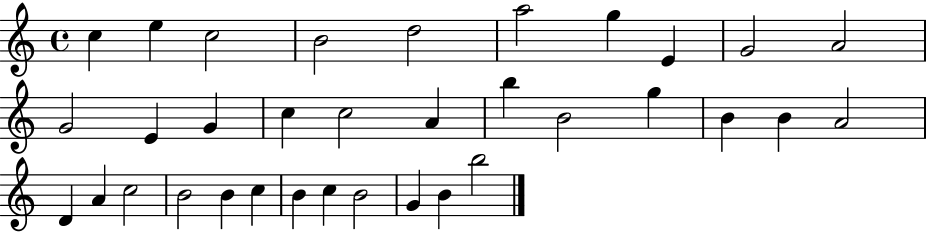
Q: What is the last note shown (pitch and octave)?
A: B5